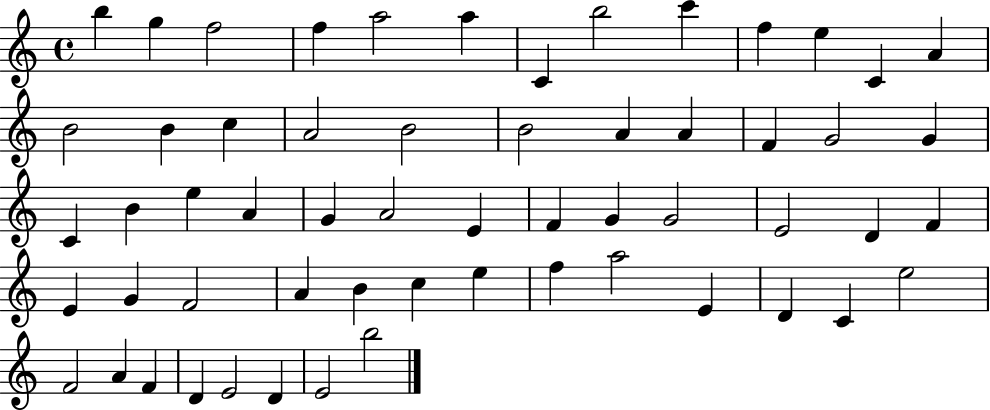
B5/q G5/q F5/h F5/q A5/h A5/q C4/q B5/h C6/q F5/q E5/q C4/q A4/q B4/h B4/q C5/q A4/h B4/h B4/h A4/q A4/q F4/q G4/h G4/q C4/q B4/q E5/q A4/q G4/q A4/h E4/q F4/q G4/q G4/h E4/h D4/q F4/q E4/q G4/q F4/h A4/q B4/q C5/q E5/q F5/q A5/h E4/q D4/q C4/q E5/h F4/h A4/q F4/q D4/q E4/h D4/q E4/h B5/h